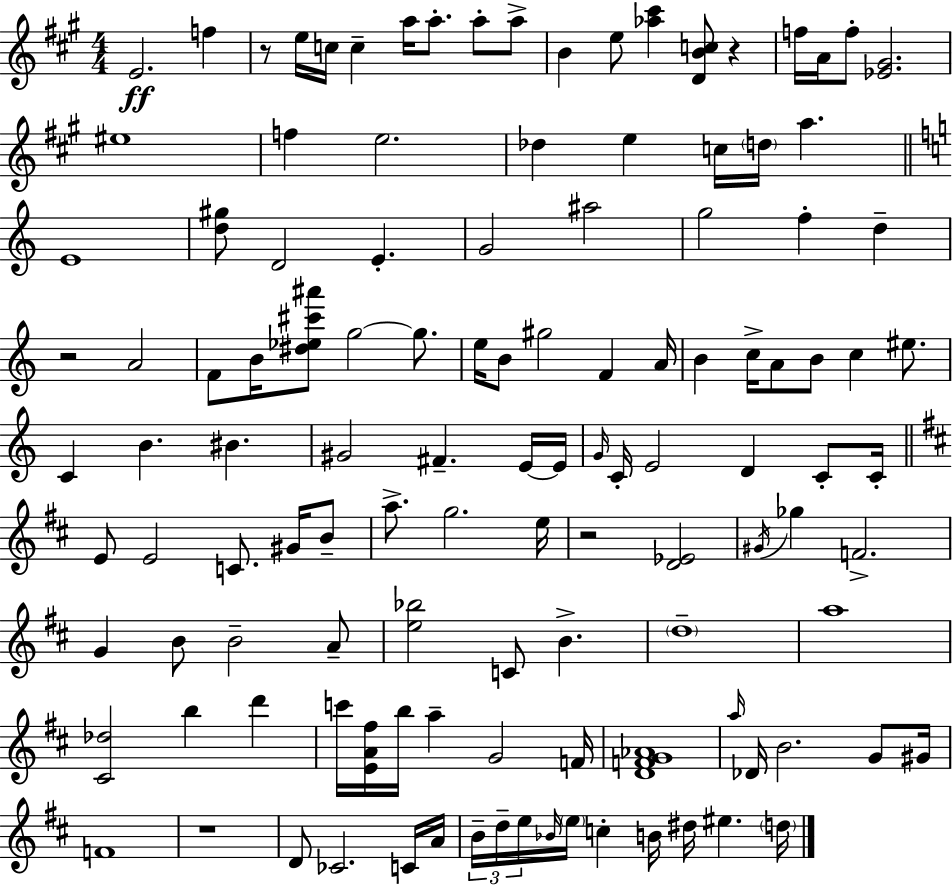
X:1
T:
M:4/4
L:1/8
K:A
!ff!E6 =f2 | z e/2 =c/2 !tenuto!=c2 a/2 .a3/2 .a !accent!a | B2 e [_ac']2 [DB=c] z2 | =f/2 A/2 .=f [_EG]6 |
^e8 | =f2 e6 | _d2 e2 =c/2 =d/2 a3 ||
K:Am
E8 | [d^g] D4 .E3 | G4 ^a4 | g4 .f2 !tenuto!d2 |
z4 A4 | F B/2 [^d_e^c'^a'] g4- g3/2 | e/2 B ^g4 F2 A/2 | B2 !accent!c/2 A B c2 ^e3/2 |
C2 B3 ^B3 | ^G4 !tenuto!^F3 E/2- E/2 | {G/2} .C/2 E4 D2 .C .C/2 ||
K:Bm
E E4 =C3/2 ^G/2 !tenuto!B | !accent!a3/2 g6 e/2 | z4 [D_E]4 | {/^G/2} _g2 !accent!=F6 |
G2 B !tenuto!B4 !tenuto!A | [e_b]4 =C !accent!=B3 | !tenuto!d8 | a8 |
[C_d]4 b2 =d'2 | =c'/2 [EAf]/2 b/2 !tenuto!a2 G4 =F/2 | [D=FG_A]8 | {a/2} _D/2 B6 G ^G/2 |
=F8 | z8 | D _C6 =C/2 A/2 | (3!tenuto!B/2 !tenuto!d/2 e/2 {_B/2} e/2 .=c2 =B/2 ^d/2 ^e3 =d/2 |]